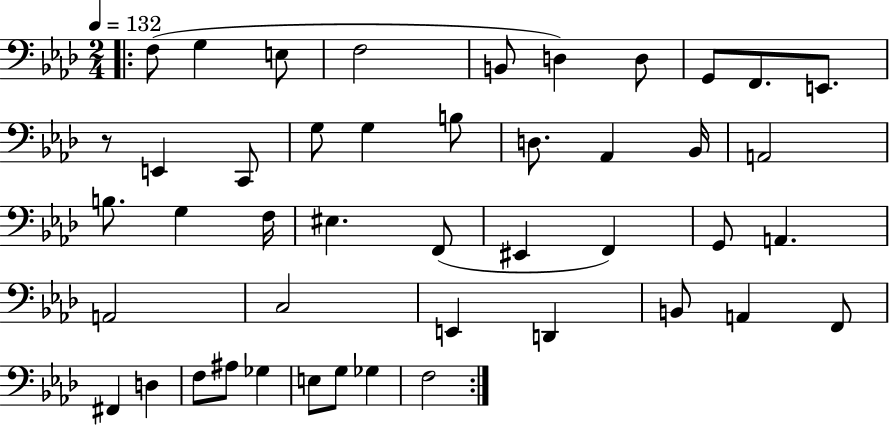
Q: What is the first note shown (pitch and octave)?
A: F3